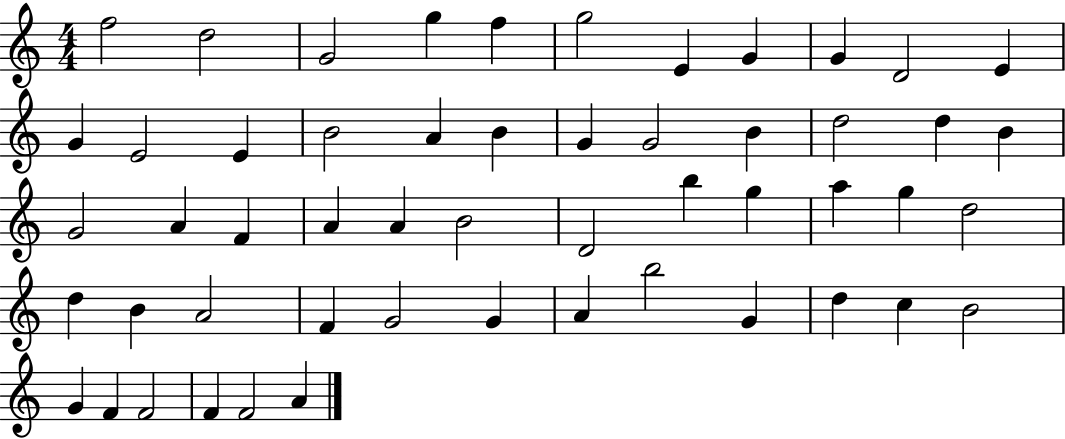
X:1
T:
M:4/4
L:1/8
K:C
f4 d4 | G4 g2 f2 | g4 E2 G2 | G2 D4 E2 |
G2 E4 E2 | B4 A2 B2 | G2 G4 B2 | d4 d2 B2 |
G4 A2 F2 | A2 A2 B4 | D4 b2 g2 | a2 g2 d4 |
d2 B2 A4 | F2 G4 G2 | A2 b4 G2 | d2 c2 B4 |
G2 F2 F4 | F2 F4 A2 |]